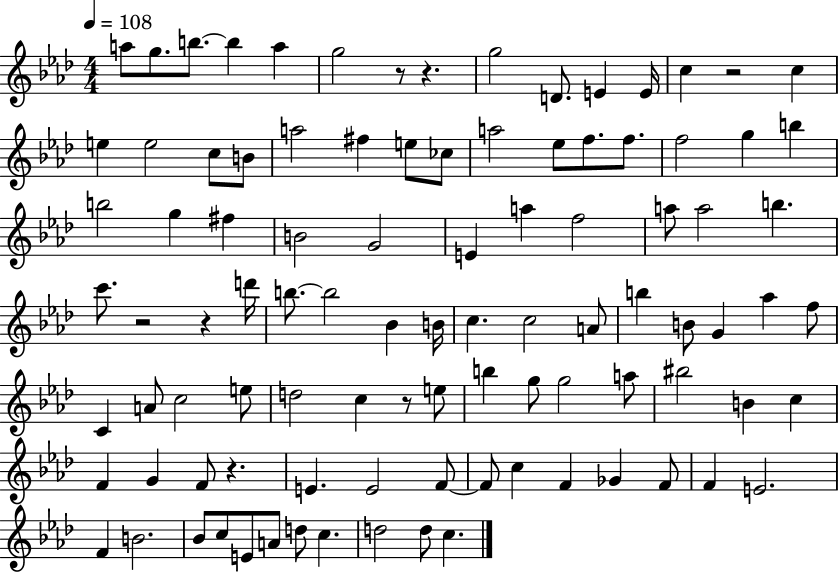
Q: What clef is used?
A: treble